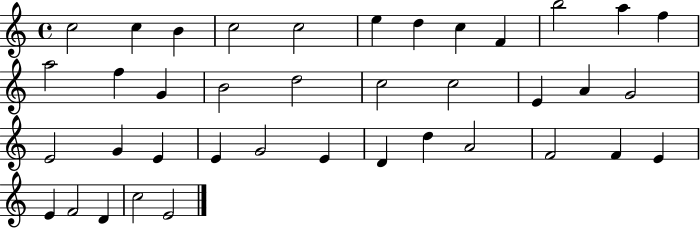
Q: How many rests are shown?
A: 0